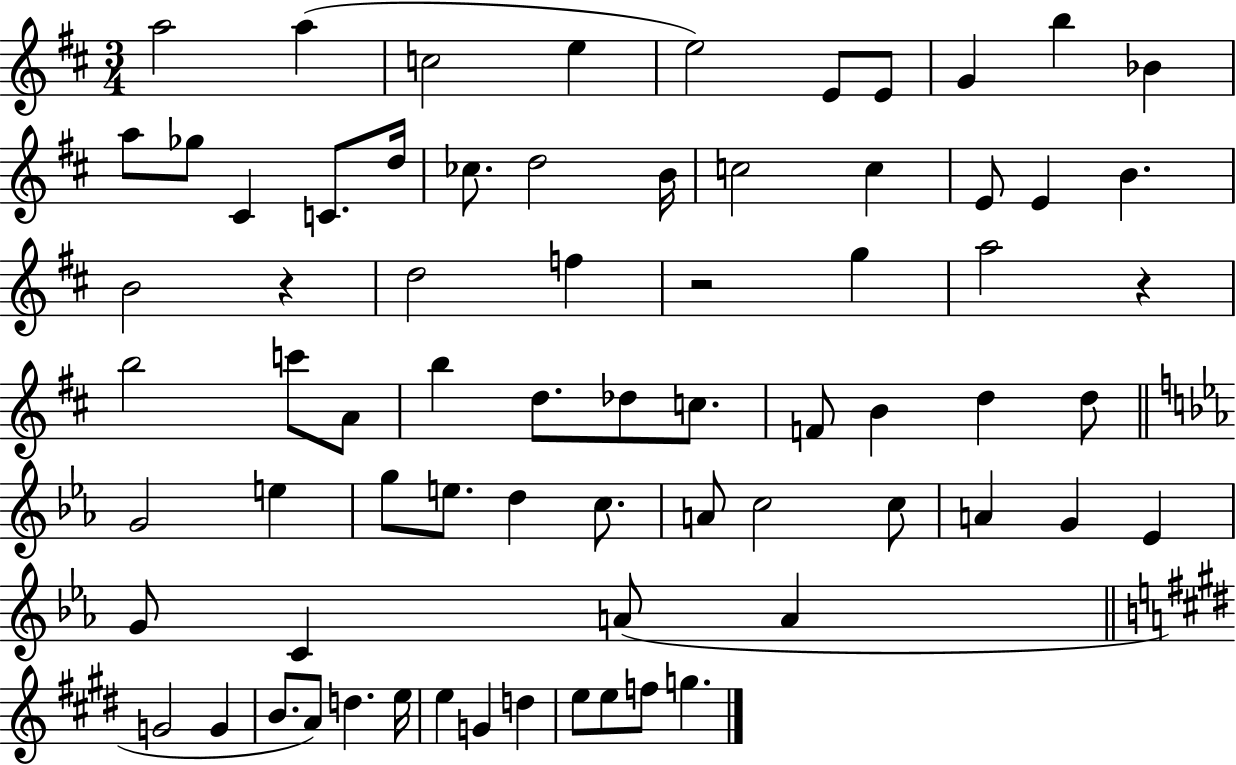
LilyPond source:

{
  \clef treble
  \numericTimeSignature
  \time 3/4
  \key d \major
  a''2 a''4( | c''2 e''4 | e''2) e'8 e'8 | g'4 b''4 bes'4 | \break a''8 ges''8 cis'4 c'8. d''16 | ces''8. d''2 b'16 | c''2 c''4 | e'8 e'4 b'4. | \break b'2 r4 | d''2 f''4 | r2 g''4 | a''2 r4 | \break b''2 c'''8 a'8 | b''4 d''8. des''8 c''8. | f'8 b'4 d''4 d''8 | \bar "||" \break \key c \minor g'2 e''4 | g''8 e''8. d''4 c''8. | a'8 c''2 c''8 | a'4 g'4 ees'4 | \break g'8 c'4 a'8( a'4 | \bar "||" \break \key e \major g'2 g'4 | b'8. a'8) d''4. e''16 | e''4 g'4 d''4 | e''8 e''8 f''8 g''4. | \break \bar "|."
}